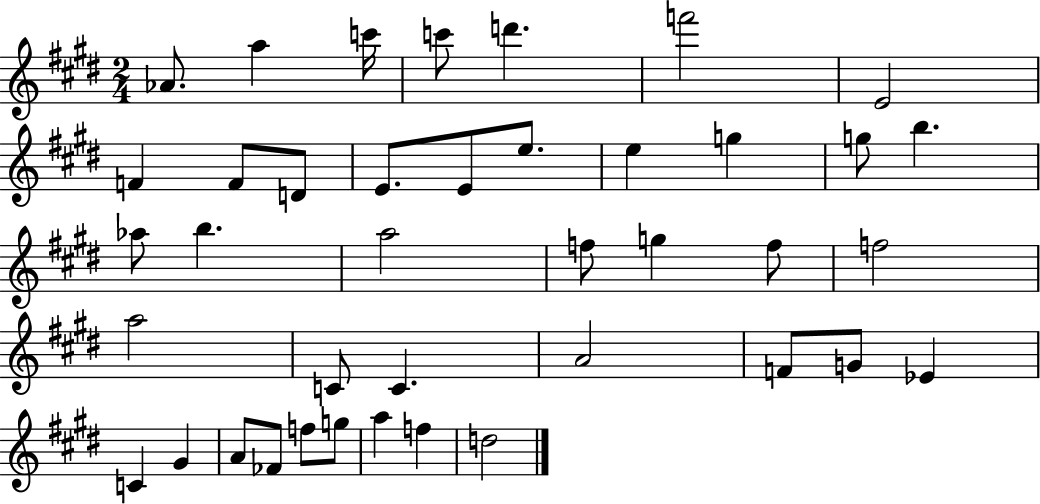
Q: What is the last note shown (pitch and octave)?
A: D5